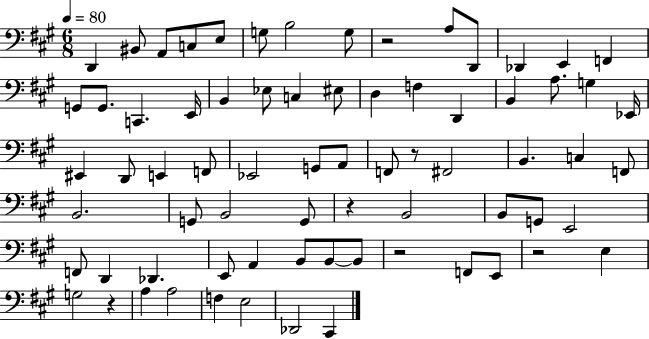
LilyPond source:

{
  \clef bass
  \numericTimeSignature
  \time 6/8
  \key a \major
  \tempo 4 = 80
  d,4 bis,8 a,8 c8 e8 | g8 b2 g8 | r2 a8 d,8 | des,4 e,4 f,4 | \break g,8 g,8. c,4. e,16 | b,4 ees8 c4 eis8 | d4 f4 d,4 | b,4 a8. g4 ees,16 | \break eis,4 d,8 e,4 f,8 | ees,2 g,8 a,8 | f,8 r8 fis,2 | b,4. c4 f,8 | \break b,2. | g,8 b,2 g,8 | r4 b,2 | b,8 g,8 e,2 | \break f,8 d,4 des,4. | e,8 a,4 b,8 b,8~ b,8 | r2 f,8 e,8 | r2 e4 | \break g2 r4 | a4 a2 | f4 e2 | des,2 cis,4 | \break \bar "|."
}